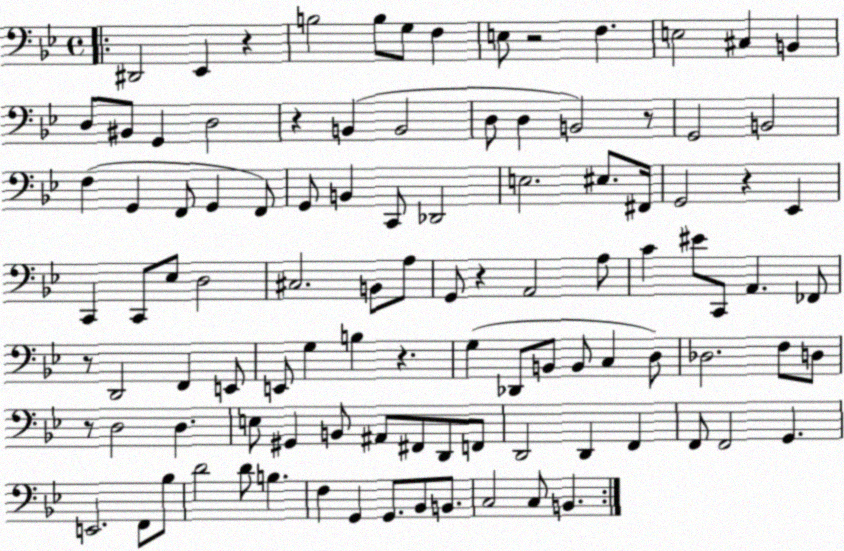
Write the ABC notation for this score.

X:1
T:
M:C
L:1/8
K:Bb clef=bass
|: ^D,,4 E,,2 z2 | =B,4 =B, G, F,2 | =E, z4 F,3 | =E,4 ^C,2 =B,,2 |
D, ^B,, G,,2 D,4 | z2 (=B,,2 =B,,4 | D, D,2 =B,,4) z | G,,4 =B,,4 |
(F,2 G,,2 F,, G,,2 F,,) | G,, =B,,2 C,, _D,,4 | =E,6 ^E,3/2 ^F,,/2 | G,,4 z2 E,,2 |
C,,2 C,, E, D,4 | ^C,6 =B,, A, | G,, z2 A,,4 A, | C2 ^E C,, A,,3 _F,, |
z D,,4 F,,2 =E,, | =E,, G,2 =B,2 z3 | (G,2 _D,, =B,, =B,, C,2 =D,) | _D,6 F, =D, |
z D,4 D,3 | =E, ^G,,2 =B,, ^A,, ^F,, D,, =F,, | D,,4 D,,2 F,,2 | F,, F,,4 G,,3 |
=E,,6 F,, B, | D4 D =B,3 | F,2 G,,2 G,,3/2 B,, =B,,3/2 | C,4 C, =B,,3 :|